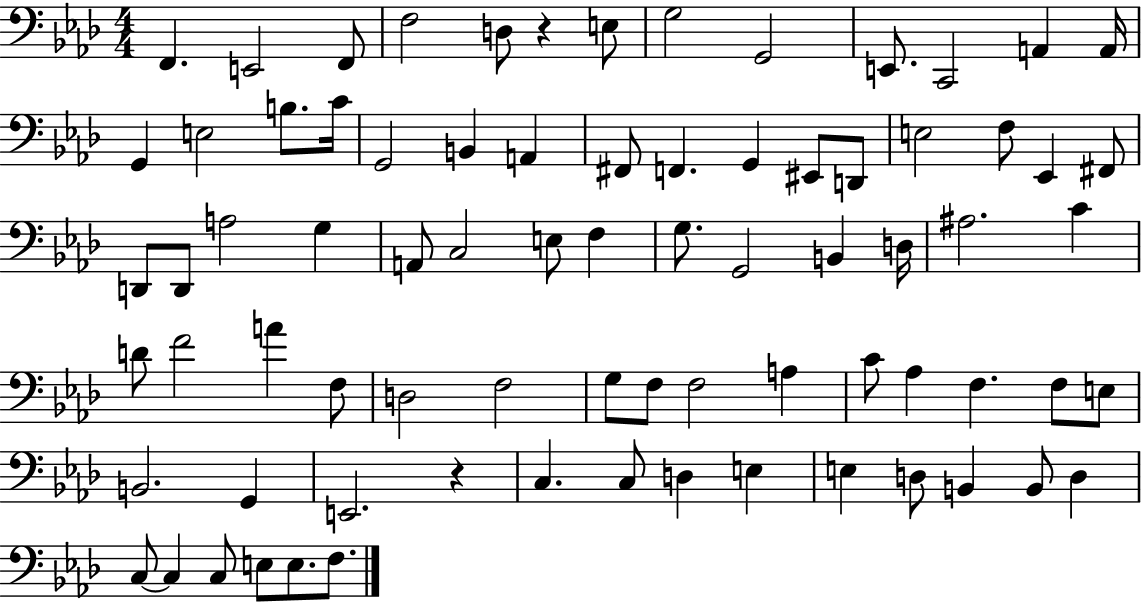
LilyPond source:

{
  \clef bass
  \numericTimeSignature
  \time 4/4
  \key aes \major
  f,4. e,2 f,8 | f2 d8 r4 e8 | g2 g,2 | e,8. c,2 a,4 a,16 | \break g,4 e2 b8. c'16 | g,2 b,4 a,4 | fis,8 f,4. g,4 eis,8 d,8 | e2 f8 ees,4 fis,8 | \break d,8 d,8 a2 g4 | a,8 c2 e8 f4 | g8. g,2 b,4 d16 | ais2. c'4 | \break d'8 f'2 a'4 f8 | d2 f2 | g8 f8 f2 a4 | c'8 aes4 f4. f8 e8 | \break b,2. g,4 | e,2. r4 | c4. c8 d4 e4 | e4 d8 b,4 b,8 d4 | \break c8~ c4 c8 e8 e8. f8. | \bar "|."
}